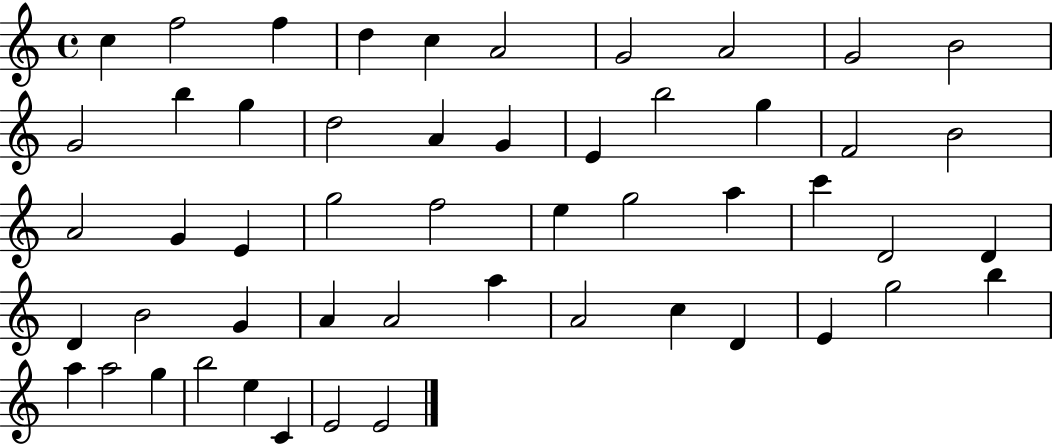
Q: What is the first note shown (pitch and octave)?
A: C5